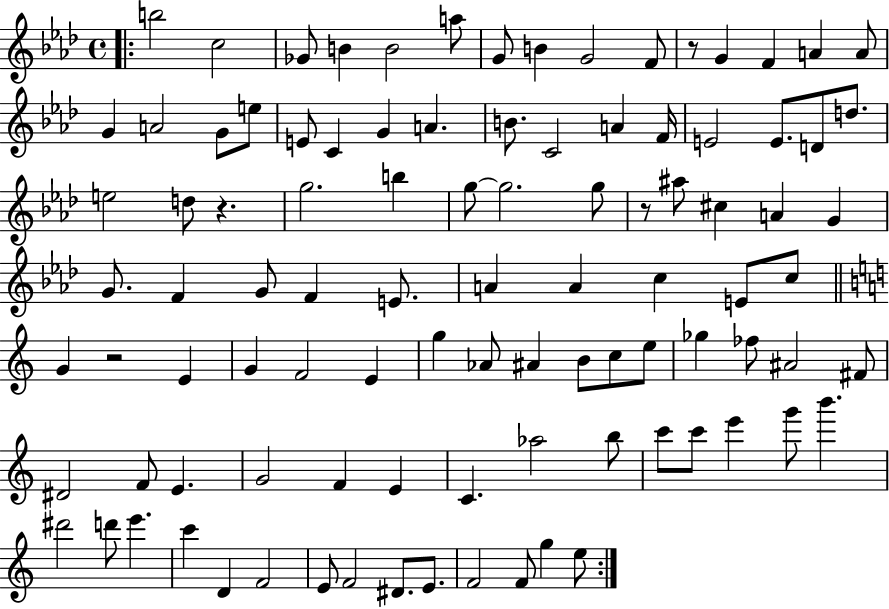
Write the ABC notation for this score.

X:1
T:
M:C
L:1/8
K:Ab
|: =b4 c4 | _G =B2 =B4 =a | G =B2 G4 F | z G2 F2 =A2 =A |
G2 =A4 G =e | =E C2 G2 =A3 | =B3/2 C4 =A2 F/2 | =E4 =E3/2 =D =d3/2 |
=e4 =d z3 | g6 =b2 | g- g6 g | z ^a ^c2 =A2 G2 |
G3/2 F2 G F2 =E3/2 | =A2 =A2 c2 =E c ||
K:Am
G2 z4 E2 | G2 F4 E2 | g2 _A ^A2 B c e | _g2 _f ^A4 ^F |
^D4 F E3 | G4 F2 E2 | C3 _a4 b | c' c' e'2 g' b'3 |
^d'4 =d' e'3 | c'2 D2 F4 | E F4 ^D3/2 E3/2 | F4 F g2 e :|